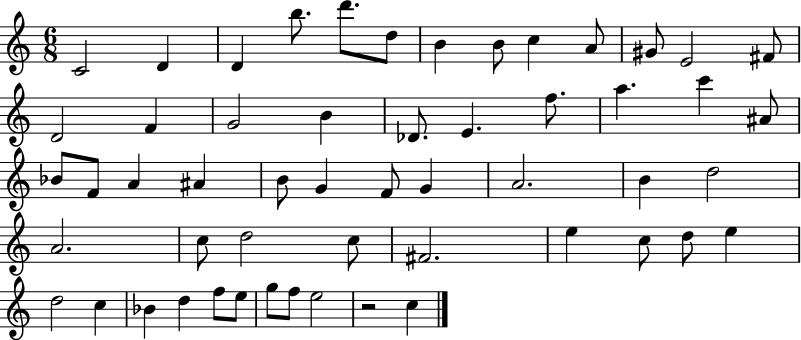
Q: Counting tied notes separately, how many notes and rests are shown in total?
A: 54